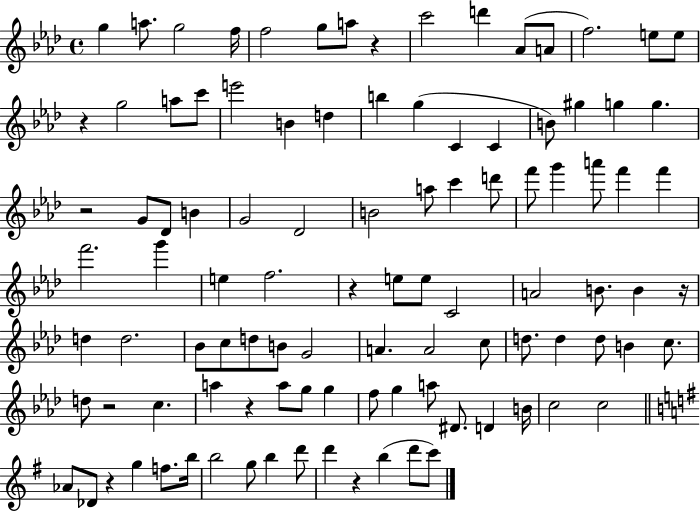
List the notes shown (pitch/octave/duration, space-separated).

G5/q A5/e. G5/h F5/s F5/h G5/e A5/e R/q C6/h D6/q Ab4/e A4/e F5/h. E5/e E5/e R/q G5/h A5/e C6/e E6/h B4/q D5/q B5/q G5/q C4/q C4/q B4/e G#5/q G5/q G5/q. R/h G4/e Db4/e B4/q G4/h Db4/h B4/h A5/e C6/q D6/e F6/e G6/q A6/e F6/q F6/q F6/h. G6/q E5/q F5/h. R/q E5/e E5/e C4/h A4/h B4/e. B4/q R/s D5/q D5/h. Bb4/e C5/e D5/e B4/e G4/h A4/q. A4/h C5/e D5/e. D5/q D5/e B4/q C5/e. D5/e R/h C5/q. A5/q R/q A5/e G5/e G5/q F5/e G5/q A5/e D#4/e. D4/q B4/s C5/h C5/h Ab4/e Db4/e R/q G5/q F5/e. B5/s B5/h G5/e B5/q D6/e D6/q R/q B5/q D6/e C6/e